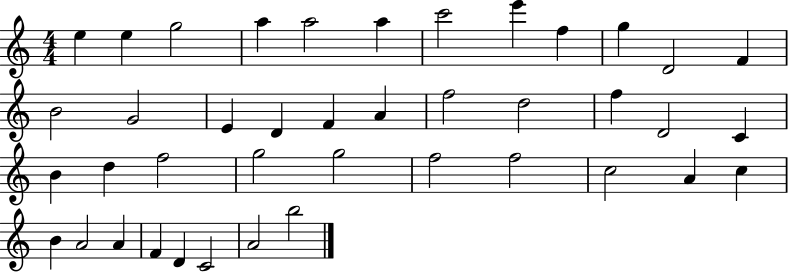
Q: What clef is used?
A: treble